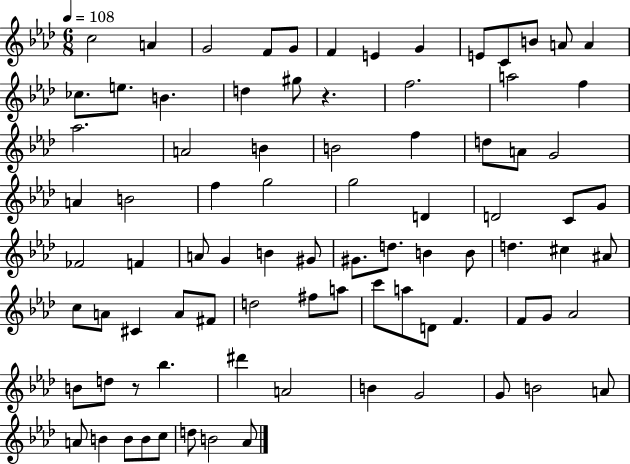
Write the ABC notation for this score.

X:1
T:
M:6/8
L:1/8
Q:1/4=108
K:Ab
c4 =A2 | G4 F G | F2 =E2 G2 | =E C =B =A =A2 |
_c3/2 =e3/2 =B3 | =d2 ^g z3 | f6 | =a4 f2 |
a6 | =A4 =B2 | =B4 f2 | =d =A G4 |
=A2 =B4 | f2 g4 | g4 =D2 | =D4 C G |
_F4 =F2 | =A G2 =B2 ^G | ^G3/2 =d3/2 =B2 =B | =d3 ^c2 ^A |
c =A ^C2 =A ^F | =d4 ^f =a | c' =a =D F3 | F G A4 |
=B =d z _b3 | ^d'2 =A4 | =B2 G4 | G =B4 =A |
=A =B2 =B =B c | =d =B4 A |]